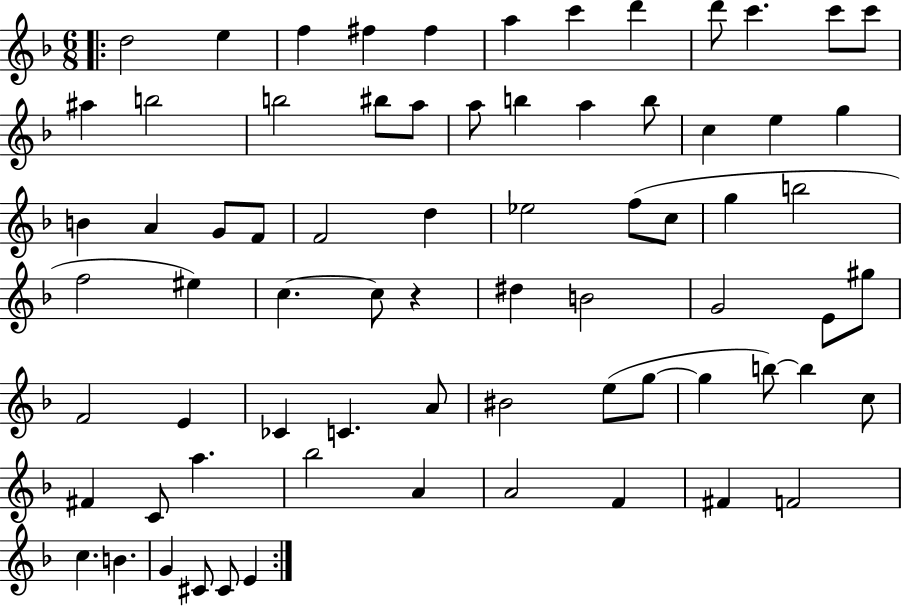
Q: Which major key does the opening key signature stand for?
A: F major